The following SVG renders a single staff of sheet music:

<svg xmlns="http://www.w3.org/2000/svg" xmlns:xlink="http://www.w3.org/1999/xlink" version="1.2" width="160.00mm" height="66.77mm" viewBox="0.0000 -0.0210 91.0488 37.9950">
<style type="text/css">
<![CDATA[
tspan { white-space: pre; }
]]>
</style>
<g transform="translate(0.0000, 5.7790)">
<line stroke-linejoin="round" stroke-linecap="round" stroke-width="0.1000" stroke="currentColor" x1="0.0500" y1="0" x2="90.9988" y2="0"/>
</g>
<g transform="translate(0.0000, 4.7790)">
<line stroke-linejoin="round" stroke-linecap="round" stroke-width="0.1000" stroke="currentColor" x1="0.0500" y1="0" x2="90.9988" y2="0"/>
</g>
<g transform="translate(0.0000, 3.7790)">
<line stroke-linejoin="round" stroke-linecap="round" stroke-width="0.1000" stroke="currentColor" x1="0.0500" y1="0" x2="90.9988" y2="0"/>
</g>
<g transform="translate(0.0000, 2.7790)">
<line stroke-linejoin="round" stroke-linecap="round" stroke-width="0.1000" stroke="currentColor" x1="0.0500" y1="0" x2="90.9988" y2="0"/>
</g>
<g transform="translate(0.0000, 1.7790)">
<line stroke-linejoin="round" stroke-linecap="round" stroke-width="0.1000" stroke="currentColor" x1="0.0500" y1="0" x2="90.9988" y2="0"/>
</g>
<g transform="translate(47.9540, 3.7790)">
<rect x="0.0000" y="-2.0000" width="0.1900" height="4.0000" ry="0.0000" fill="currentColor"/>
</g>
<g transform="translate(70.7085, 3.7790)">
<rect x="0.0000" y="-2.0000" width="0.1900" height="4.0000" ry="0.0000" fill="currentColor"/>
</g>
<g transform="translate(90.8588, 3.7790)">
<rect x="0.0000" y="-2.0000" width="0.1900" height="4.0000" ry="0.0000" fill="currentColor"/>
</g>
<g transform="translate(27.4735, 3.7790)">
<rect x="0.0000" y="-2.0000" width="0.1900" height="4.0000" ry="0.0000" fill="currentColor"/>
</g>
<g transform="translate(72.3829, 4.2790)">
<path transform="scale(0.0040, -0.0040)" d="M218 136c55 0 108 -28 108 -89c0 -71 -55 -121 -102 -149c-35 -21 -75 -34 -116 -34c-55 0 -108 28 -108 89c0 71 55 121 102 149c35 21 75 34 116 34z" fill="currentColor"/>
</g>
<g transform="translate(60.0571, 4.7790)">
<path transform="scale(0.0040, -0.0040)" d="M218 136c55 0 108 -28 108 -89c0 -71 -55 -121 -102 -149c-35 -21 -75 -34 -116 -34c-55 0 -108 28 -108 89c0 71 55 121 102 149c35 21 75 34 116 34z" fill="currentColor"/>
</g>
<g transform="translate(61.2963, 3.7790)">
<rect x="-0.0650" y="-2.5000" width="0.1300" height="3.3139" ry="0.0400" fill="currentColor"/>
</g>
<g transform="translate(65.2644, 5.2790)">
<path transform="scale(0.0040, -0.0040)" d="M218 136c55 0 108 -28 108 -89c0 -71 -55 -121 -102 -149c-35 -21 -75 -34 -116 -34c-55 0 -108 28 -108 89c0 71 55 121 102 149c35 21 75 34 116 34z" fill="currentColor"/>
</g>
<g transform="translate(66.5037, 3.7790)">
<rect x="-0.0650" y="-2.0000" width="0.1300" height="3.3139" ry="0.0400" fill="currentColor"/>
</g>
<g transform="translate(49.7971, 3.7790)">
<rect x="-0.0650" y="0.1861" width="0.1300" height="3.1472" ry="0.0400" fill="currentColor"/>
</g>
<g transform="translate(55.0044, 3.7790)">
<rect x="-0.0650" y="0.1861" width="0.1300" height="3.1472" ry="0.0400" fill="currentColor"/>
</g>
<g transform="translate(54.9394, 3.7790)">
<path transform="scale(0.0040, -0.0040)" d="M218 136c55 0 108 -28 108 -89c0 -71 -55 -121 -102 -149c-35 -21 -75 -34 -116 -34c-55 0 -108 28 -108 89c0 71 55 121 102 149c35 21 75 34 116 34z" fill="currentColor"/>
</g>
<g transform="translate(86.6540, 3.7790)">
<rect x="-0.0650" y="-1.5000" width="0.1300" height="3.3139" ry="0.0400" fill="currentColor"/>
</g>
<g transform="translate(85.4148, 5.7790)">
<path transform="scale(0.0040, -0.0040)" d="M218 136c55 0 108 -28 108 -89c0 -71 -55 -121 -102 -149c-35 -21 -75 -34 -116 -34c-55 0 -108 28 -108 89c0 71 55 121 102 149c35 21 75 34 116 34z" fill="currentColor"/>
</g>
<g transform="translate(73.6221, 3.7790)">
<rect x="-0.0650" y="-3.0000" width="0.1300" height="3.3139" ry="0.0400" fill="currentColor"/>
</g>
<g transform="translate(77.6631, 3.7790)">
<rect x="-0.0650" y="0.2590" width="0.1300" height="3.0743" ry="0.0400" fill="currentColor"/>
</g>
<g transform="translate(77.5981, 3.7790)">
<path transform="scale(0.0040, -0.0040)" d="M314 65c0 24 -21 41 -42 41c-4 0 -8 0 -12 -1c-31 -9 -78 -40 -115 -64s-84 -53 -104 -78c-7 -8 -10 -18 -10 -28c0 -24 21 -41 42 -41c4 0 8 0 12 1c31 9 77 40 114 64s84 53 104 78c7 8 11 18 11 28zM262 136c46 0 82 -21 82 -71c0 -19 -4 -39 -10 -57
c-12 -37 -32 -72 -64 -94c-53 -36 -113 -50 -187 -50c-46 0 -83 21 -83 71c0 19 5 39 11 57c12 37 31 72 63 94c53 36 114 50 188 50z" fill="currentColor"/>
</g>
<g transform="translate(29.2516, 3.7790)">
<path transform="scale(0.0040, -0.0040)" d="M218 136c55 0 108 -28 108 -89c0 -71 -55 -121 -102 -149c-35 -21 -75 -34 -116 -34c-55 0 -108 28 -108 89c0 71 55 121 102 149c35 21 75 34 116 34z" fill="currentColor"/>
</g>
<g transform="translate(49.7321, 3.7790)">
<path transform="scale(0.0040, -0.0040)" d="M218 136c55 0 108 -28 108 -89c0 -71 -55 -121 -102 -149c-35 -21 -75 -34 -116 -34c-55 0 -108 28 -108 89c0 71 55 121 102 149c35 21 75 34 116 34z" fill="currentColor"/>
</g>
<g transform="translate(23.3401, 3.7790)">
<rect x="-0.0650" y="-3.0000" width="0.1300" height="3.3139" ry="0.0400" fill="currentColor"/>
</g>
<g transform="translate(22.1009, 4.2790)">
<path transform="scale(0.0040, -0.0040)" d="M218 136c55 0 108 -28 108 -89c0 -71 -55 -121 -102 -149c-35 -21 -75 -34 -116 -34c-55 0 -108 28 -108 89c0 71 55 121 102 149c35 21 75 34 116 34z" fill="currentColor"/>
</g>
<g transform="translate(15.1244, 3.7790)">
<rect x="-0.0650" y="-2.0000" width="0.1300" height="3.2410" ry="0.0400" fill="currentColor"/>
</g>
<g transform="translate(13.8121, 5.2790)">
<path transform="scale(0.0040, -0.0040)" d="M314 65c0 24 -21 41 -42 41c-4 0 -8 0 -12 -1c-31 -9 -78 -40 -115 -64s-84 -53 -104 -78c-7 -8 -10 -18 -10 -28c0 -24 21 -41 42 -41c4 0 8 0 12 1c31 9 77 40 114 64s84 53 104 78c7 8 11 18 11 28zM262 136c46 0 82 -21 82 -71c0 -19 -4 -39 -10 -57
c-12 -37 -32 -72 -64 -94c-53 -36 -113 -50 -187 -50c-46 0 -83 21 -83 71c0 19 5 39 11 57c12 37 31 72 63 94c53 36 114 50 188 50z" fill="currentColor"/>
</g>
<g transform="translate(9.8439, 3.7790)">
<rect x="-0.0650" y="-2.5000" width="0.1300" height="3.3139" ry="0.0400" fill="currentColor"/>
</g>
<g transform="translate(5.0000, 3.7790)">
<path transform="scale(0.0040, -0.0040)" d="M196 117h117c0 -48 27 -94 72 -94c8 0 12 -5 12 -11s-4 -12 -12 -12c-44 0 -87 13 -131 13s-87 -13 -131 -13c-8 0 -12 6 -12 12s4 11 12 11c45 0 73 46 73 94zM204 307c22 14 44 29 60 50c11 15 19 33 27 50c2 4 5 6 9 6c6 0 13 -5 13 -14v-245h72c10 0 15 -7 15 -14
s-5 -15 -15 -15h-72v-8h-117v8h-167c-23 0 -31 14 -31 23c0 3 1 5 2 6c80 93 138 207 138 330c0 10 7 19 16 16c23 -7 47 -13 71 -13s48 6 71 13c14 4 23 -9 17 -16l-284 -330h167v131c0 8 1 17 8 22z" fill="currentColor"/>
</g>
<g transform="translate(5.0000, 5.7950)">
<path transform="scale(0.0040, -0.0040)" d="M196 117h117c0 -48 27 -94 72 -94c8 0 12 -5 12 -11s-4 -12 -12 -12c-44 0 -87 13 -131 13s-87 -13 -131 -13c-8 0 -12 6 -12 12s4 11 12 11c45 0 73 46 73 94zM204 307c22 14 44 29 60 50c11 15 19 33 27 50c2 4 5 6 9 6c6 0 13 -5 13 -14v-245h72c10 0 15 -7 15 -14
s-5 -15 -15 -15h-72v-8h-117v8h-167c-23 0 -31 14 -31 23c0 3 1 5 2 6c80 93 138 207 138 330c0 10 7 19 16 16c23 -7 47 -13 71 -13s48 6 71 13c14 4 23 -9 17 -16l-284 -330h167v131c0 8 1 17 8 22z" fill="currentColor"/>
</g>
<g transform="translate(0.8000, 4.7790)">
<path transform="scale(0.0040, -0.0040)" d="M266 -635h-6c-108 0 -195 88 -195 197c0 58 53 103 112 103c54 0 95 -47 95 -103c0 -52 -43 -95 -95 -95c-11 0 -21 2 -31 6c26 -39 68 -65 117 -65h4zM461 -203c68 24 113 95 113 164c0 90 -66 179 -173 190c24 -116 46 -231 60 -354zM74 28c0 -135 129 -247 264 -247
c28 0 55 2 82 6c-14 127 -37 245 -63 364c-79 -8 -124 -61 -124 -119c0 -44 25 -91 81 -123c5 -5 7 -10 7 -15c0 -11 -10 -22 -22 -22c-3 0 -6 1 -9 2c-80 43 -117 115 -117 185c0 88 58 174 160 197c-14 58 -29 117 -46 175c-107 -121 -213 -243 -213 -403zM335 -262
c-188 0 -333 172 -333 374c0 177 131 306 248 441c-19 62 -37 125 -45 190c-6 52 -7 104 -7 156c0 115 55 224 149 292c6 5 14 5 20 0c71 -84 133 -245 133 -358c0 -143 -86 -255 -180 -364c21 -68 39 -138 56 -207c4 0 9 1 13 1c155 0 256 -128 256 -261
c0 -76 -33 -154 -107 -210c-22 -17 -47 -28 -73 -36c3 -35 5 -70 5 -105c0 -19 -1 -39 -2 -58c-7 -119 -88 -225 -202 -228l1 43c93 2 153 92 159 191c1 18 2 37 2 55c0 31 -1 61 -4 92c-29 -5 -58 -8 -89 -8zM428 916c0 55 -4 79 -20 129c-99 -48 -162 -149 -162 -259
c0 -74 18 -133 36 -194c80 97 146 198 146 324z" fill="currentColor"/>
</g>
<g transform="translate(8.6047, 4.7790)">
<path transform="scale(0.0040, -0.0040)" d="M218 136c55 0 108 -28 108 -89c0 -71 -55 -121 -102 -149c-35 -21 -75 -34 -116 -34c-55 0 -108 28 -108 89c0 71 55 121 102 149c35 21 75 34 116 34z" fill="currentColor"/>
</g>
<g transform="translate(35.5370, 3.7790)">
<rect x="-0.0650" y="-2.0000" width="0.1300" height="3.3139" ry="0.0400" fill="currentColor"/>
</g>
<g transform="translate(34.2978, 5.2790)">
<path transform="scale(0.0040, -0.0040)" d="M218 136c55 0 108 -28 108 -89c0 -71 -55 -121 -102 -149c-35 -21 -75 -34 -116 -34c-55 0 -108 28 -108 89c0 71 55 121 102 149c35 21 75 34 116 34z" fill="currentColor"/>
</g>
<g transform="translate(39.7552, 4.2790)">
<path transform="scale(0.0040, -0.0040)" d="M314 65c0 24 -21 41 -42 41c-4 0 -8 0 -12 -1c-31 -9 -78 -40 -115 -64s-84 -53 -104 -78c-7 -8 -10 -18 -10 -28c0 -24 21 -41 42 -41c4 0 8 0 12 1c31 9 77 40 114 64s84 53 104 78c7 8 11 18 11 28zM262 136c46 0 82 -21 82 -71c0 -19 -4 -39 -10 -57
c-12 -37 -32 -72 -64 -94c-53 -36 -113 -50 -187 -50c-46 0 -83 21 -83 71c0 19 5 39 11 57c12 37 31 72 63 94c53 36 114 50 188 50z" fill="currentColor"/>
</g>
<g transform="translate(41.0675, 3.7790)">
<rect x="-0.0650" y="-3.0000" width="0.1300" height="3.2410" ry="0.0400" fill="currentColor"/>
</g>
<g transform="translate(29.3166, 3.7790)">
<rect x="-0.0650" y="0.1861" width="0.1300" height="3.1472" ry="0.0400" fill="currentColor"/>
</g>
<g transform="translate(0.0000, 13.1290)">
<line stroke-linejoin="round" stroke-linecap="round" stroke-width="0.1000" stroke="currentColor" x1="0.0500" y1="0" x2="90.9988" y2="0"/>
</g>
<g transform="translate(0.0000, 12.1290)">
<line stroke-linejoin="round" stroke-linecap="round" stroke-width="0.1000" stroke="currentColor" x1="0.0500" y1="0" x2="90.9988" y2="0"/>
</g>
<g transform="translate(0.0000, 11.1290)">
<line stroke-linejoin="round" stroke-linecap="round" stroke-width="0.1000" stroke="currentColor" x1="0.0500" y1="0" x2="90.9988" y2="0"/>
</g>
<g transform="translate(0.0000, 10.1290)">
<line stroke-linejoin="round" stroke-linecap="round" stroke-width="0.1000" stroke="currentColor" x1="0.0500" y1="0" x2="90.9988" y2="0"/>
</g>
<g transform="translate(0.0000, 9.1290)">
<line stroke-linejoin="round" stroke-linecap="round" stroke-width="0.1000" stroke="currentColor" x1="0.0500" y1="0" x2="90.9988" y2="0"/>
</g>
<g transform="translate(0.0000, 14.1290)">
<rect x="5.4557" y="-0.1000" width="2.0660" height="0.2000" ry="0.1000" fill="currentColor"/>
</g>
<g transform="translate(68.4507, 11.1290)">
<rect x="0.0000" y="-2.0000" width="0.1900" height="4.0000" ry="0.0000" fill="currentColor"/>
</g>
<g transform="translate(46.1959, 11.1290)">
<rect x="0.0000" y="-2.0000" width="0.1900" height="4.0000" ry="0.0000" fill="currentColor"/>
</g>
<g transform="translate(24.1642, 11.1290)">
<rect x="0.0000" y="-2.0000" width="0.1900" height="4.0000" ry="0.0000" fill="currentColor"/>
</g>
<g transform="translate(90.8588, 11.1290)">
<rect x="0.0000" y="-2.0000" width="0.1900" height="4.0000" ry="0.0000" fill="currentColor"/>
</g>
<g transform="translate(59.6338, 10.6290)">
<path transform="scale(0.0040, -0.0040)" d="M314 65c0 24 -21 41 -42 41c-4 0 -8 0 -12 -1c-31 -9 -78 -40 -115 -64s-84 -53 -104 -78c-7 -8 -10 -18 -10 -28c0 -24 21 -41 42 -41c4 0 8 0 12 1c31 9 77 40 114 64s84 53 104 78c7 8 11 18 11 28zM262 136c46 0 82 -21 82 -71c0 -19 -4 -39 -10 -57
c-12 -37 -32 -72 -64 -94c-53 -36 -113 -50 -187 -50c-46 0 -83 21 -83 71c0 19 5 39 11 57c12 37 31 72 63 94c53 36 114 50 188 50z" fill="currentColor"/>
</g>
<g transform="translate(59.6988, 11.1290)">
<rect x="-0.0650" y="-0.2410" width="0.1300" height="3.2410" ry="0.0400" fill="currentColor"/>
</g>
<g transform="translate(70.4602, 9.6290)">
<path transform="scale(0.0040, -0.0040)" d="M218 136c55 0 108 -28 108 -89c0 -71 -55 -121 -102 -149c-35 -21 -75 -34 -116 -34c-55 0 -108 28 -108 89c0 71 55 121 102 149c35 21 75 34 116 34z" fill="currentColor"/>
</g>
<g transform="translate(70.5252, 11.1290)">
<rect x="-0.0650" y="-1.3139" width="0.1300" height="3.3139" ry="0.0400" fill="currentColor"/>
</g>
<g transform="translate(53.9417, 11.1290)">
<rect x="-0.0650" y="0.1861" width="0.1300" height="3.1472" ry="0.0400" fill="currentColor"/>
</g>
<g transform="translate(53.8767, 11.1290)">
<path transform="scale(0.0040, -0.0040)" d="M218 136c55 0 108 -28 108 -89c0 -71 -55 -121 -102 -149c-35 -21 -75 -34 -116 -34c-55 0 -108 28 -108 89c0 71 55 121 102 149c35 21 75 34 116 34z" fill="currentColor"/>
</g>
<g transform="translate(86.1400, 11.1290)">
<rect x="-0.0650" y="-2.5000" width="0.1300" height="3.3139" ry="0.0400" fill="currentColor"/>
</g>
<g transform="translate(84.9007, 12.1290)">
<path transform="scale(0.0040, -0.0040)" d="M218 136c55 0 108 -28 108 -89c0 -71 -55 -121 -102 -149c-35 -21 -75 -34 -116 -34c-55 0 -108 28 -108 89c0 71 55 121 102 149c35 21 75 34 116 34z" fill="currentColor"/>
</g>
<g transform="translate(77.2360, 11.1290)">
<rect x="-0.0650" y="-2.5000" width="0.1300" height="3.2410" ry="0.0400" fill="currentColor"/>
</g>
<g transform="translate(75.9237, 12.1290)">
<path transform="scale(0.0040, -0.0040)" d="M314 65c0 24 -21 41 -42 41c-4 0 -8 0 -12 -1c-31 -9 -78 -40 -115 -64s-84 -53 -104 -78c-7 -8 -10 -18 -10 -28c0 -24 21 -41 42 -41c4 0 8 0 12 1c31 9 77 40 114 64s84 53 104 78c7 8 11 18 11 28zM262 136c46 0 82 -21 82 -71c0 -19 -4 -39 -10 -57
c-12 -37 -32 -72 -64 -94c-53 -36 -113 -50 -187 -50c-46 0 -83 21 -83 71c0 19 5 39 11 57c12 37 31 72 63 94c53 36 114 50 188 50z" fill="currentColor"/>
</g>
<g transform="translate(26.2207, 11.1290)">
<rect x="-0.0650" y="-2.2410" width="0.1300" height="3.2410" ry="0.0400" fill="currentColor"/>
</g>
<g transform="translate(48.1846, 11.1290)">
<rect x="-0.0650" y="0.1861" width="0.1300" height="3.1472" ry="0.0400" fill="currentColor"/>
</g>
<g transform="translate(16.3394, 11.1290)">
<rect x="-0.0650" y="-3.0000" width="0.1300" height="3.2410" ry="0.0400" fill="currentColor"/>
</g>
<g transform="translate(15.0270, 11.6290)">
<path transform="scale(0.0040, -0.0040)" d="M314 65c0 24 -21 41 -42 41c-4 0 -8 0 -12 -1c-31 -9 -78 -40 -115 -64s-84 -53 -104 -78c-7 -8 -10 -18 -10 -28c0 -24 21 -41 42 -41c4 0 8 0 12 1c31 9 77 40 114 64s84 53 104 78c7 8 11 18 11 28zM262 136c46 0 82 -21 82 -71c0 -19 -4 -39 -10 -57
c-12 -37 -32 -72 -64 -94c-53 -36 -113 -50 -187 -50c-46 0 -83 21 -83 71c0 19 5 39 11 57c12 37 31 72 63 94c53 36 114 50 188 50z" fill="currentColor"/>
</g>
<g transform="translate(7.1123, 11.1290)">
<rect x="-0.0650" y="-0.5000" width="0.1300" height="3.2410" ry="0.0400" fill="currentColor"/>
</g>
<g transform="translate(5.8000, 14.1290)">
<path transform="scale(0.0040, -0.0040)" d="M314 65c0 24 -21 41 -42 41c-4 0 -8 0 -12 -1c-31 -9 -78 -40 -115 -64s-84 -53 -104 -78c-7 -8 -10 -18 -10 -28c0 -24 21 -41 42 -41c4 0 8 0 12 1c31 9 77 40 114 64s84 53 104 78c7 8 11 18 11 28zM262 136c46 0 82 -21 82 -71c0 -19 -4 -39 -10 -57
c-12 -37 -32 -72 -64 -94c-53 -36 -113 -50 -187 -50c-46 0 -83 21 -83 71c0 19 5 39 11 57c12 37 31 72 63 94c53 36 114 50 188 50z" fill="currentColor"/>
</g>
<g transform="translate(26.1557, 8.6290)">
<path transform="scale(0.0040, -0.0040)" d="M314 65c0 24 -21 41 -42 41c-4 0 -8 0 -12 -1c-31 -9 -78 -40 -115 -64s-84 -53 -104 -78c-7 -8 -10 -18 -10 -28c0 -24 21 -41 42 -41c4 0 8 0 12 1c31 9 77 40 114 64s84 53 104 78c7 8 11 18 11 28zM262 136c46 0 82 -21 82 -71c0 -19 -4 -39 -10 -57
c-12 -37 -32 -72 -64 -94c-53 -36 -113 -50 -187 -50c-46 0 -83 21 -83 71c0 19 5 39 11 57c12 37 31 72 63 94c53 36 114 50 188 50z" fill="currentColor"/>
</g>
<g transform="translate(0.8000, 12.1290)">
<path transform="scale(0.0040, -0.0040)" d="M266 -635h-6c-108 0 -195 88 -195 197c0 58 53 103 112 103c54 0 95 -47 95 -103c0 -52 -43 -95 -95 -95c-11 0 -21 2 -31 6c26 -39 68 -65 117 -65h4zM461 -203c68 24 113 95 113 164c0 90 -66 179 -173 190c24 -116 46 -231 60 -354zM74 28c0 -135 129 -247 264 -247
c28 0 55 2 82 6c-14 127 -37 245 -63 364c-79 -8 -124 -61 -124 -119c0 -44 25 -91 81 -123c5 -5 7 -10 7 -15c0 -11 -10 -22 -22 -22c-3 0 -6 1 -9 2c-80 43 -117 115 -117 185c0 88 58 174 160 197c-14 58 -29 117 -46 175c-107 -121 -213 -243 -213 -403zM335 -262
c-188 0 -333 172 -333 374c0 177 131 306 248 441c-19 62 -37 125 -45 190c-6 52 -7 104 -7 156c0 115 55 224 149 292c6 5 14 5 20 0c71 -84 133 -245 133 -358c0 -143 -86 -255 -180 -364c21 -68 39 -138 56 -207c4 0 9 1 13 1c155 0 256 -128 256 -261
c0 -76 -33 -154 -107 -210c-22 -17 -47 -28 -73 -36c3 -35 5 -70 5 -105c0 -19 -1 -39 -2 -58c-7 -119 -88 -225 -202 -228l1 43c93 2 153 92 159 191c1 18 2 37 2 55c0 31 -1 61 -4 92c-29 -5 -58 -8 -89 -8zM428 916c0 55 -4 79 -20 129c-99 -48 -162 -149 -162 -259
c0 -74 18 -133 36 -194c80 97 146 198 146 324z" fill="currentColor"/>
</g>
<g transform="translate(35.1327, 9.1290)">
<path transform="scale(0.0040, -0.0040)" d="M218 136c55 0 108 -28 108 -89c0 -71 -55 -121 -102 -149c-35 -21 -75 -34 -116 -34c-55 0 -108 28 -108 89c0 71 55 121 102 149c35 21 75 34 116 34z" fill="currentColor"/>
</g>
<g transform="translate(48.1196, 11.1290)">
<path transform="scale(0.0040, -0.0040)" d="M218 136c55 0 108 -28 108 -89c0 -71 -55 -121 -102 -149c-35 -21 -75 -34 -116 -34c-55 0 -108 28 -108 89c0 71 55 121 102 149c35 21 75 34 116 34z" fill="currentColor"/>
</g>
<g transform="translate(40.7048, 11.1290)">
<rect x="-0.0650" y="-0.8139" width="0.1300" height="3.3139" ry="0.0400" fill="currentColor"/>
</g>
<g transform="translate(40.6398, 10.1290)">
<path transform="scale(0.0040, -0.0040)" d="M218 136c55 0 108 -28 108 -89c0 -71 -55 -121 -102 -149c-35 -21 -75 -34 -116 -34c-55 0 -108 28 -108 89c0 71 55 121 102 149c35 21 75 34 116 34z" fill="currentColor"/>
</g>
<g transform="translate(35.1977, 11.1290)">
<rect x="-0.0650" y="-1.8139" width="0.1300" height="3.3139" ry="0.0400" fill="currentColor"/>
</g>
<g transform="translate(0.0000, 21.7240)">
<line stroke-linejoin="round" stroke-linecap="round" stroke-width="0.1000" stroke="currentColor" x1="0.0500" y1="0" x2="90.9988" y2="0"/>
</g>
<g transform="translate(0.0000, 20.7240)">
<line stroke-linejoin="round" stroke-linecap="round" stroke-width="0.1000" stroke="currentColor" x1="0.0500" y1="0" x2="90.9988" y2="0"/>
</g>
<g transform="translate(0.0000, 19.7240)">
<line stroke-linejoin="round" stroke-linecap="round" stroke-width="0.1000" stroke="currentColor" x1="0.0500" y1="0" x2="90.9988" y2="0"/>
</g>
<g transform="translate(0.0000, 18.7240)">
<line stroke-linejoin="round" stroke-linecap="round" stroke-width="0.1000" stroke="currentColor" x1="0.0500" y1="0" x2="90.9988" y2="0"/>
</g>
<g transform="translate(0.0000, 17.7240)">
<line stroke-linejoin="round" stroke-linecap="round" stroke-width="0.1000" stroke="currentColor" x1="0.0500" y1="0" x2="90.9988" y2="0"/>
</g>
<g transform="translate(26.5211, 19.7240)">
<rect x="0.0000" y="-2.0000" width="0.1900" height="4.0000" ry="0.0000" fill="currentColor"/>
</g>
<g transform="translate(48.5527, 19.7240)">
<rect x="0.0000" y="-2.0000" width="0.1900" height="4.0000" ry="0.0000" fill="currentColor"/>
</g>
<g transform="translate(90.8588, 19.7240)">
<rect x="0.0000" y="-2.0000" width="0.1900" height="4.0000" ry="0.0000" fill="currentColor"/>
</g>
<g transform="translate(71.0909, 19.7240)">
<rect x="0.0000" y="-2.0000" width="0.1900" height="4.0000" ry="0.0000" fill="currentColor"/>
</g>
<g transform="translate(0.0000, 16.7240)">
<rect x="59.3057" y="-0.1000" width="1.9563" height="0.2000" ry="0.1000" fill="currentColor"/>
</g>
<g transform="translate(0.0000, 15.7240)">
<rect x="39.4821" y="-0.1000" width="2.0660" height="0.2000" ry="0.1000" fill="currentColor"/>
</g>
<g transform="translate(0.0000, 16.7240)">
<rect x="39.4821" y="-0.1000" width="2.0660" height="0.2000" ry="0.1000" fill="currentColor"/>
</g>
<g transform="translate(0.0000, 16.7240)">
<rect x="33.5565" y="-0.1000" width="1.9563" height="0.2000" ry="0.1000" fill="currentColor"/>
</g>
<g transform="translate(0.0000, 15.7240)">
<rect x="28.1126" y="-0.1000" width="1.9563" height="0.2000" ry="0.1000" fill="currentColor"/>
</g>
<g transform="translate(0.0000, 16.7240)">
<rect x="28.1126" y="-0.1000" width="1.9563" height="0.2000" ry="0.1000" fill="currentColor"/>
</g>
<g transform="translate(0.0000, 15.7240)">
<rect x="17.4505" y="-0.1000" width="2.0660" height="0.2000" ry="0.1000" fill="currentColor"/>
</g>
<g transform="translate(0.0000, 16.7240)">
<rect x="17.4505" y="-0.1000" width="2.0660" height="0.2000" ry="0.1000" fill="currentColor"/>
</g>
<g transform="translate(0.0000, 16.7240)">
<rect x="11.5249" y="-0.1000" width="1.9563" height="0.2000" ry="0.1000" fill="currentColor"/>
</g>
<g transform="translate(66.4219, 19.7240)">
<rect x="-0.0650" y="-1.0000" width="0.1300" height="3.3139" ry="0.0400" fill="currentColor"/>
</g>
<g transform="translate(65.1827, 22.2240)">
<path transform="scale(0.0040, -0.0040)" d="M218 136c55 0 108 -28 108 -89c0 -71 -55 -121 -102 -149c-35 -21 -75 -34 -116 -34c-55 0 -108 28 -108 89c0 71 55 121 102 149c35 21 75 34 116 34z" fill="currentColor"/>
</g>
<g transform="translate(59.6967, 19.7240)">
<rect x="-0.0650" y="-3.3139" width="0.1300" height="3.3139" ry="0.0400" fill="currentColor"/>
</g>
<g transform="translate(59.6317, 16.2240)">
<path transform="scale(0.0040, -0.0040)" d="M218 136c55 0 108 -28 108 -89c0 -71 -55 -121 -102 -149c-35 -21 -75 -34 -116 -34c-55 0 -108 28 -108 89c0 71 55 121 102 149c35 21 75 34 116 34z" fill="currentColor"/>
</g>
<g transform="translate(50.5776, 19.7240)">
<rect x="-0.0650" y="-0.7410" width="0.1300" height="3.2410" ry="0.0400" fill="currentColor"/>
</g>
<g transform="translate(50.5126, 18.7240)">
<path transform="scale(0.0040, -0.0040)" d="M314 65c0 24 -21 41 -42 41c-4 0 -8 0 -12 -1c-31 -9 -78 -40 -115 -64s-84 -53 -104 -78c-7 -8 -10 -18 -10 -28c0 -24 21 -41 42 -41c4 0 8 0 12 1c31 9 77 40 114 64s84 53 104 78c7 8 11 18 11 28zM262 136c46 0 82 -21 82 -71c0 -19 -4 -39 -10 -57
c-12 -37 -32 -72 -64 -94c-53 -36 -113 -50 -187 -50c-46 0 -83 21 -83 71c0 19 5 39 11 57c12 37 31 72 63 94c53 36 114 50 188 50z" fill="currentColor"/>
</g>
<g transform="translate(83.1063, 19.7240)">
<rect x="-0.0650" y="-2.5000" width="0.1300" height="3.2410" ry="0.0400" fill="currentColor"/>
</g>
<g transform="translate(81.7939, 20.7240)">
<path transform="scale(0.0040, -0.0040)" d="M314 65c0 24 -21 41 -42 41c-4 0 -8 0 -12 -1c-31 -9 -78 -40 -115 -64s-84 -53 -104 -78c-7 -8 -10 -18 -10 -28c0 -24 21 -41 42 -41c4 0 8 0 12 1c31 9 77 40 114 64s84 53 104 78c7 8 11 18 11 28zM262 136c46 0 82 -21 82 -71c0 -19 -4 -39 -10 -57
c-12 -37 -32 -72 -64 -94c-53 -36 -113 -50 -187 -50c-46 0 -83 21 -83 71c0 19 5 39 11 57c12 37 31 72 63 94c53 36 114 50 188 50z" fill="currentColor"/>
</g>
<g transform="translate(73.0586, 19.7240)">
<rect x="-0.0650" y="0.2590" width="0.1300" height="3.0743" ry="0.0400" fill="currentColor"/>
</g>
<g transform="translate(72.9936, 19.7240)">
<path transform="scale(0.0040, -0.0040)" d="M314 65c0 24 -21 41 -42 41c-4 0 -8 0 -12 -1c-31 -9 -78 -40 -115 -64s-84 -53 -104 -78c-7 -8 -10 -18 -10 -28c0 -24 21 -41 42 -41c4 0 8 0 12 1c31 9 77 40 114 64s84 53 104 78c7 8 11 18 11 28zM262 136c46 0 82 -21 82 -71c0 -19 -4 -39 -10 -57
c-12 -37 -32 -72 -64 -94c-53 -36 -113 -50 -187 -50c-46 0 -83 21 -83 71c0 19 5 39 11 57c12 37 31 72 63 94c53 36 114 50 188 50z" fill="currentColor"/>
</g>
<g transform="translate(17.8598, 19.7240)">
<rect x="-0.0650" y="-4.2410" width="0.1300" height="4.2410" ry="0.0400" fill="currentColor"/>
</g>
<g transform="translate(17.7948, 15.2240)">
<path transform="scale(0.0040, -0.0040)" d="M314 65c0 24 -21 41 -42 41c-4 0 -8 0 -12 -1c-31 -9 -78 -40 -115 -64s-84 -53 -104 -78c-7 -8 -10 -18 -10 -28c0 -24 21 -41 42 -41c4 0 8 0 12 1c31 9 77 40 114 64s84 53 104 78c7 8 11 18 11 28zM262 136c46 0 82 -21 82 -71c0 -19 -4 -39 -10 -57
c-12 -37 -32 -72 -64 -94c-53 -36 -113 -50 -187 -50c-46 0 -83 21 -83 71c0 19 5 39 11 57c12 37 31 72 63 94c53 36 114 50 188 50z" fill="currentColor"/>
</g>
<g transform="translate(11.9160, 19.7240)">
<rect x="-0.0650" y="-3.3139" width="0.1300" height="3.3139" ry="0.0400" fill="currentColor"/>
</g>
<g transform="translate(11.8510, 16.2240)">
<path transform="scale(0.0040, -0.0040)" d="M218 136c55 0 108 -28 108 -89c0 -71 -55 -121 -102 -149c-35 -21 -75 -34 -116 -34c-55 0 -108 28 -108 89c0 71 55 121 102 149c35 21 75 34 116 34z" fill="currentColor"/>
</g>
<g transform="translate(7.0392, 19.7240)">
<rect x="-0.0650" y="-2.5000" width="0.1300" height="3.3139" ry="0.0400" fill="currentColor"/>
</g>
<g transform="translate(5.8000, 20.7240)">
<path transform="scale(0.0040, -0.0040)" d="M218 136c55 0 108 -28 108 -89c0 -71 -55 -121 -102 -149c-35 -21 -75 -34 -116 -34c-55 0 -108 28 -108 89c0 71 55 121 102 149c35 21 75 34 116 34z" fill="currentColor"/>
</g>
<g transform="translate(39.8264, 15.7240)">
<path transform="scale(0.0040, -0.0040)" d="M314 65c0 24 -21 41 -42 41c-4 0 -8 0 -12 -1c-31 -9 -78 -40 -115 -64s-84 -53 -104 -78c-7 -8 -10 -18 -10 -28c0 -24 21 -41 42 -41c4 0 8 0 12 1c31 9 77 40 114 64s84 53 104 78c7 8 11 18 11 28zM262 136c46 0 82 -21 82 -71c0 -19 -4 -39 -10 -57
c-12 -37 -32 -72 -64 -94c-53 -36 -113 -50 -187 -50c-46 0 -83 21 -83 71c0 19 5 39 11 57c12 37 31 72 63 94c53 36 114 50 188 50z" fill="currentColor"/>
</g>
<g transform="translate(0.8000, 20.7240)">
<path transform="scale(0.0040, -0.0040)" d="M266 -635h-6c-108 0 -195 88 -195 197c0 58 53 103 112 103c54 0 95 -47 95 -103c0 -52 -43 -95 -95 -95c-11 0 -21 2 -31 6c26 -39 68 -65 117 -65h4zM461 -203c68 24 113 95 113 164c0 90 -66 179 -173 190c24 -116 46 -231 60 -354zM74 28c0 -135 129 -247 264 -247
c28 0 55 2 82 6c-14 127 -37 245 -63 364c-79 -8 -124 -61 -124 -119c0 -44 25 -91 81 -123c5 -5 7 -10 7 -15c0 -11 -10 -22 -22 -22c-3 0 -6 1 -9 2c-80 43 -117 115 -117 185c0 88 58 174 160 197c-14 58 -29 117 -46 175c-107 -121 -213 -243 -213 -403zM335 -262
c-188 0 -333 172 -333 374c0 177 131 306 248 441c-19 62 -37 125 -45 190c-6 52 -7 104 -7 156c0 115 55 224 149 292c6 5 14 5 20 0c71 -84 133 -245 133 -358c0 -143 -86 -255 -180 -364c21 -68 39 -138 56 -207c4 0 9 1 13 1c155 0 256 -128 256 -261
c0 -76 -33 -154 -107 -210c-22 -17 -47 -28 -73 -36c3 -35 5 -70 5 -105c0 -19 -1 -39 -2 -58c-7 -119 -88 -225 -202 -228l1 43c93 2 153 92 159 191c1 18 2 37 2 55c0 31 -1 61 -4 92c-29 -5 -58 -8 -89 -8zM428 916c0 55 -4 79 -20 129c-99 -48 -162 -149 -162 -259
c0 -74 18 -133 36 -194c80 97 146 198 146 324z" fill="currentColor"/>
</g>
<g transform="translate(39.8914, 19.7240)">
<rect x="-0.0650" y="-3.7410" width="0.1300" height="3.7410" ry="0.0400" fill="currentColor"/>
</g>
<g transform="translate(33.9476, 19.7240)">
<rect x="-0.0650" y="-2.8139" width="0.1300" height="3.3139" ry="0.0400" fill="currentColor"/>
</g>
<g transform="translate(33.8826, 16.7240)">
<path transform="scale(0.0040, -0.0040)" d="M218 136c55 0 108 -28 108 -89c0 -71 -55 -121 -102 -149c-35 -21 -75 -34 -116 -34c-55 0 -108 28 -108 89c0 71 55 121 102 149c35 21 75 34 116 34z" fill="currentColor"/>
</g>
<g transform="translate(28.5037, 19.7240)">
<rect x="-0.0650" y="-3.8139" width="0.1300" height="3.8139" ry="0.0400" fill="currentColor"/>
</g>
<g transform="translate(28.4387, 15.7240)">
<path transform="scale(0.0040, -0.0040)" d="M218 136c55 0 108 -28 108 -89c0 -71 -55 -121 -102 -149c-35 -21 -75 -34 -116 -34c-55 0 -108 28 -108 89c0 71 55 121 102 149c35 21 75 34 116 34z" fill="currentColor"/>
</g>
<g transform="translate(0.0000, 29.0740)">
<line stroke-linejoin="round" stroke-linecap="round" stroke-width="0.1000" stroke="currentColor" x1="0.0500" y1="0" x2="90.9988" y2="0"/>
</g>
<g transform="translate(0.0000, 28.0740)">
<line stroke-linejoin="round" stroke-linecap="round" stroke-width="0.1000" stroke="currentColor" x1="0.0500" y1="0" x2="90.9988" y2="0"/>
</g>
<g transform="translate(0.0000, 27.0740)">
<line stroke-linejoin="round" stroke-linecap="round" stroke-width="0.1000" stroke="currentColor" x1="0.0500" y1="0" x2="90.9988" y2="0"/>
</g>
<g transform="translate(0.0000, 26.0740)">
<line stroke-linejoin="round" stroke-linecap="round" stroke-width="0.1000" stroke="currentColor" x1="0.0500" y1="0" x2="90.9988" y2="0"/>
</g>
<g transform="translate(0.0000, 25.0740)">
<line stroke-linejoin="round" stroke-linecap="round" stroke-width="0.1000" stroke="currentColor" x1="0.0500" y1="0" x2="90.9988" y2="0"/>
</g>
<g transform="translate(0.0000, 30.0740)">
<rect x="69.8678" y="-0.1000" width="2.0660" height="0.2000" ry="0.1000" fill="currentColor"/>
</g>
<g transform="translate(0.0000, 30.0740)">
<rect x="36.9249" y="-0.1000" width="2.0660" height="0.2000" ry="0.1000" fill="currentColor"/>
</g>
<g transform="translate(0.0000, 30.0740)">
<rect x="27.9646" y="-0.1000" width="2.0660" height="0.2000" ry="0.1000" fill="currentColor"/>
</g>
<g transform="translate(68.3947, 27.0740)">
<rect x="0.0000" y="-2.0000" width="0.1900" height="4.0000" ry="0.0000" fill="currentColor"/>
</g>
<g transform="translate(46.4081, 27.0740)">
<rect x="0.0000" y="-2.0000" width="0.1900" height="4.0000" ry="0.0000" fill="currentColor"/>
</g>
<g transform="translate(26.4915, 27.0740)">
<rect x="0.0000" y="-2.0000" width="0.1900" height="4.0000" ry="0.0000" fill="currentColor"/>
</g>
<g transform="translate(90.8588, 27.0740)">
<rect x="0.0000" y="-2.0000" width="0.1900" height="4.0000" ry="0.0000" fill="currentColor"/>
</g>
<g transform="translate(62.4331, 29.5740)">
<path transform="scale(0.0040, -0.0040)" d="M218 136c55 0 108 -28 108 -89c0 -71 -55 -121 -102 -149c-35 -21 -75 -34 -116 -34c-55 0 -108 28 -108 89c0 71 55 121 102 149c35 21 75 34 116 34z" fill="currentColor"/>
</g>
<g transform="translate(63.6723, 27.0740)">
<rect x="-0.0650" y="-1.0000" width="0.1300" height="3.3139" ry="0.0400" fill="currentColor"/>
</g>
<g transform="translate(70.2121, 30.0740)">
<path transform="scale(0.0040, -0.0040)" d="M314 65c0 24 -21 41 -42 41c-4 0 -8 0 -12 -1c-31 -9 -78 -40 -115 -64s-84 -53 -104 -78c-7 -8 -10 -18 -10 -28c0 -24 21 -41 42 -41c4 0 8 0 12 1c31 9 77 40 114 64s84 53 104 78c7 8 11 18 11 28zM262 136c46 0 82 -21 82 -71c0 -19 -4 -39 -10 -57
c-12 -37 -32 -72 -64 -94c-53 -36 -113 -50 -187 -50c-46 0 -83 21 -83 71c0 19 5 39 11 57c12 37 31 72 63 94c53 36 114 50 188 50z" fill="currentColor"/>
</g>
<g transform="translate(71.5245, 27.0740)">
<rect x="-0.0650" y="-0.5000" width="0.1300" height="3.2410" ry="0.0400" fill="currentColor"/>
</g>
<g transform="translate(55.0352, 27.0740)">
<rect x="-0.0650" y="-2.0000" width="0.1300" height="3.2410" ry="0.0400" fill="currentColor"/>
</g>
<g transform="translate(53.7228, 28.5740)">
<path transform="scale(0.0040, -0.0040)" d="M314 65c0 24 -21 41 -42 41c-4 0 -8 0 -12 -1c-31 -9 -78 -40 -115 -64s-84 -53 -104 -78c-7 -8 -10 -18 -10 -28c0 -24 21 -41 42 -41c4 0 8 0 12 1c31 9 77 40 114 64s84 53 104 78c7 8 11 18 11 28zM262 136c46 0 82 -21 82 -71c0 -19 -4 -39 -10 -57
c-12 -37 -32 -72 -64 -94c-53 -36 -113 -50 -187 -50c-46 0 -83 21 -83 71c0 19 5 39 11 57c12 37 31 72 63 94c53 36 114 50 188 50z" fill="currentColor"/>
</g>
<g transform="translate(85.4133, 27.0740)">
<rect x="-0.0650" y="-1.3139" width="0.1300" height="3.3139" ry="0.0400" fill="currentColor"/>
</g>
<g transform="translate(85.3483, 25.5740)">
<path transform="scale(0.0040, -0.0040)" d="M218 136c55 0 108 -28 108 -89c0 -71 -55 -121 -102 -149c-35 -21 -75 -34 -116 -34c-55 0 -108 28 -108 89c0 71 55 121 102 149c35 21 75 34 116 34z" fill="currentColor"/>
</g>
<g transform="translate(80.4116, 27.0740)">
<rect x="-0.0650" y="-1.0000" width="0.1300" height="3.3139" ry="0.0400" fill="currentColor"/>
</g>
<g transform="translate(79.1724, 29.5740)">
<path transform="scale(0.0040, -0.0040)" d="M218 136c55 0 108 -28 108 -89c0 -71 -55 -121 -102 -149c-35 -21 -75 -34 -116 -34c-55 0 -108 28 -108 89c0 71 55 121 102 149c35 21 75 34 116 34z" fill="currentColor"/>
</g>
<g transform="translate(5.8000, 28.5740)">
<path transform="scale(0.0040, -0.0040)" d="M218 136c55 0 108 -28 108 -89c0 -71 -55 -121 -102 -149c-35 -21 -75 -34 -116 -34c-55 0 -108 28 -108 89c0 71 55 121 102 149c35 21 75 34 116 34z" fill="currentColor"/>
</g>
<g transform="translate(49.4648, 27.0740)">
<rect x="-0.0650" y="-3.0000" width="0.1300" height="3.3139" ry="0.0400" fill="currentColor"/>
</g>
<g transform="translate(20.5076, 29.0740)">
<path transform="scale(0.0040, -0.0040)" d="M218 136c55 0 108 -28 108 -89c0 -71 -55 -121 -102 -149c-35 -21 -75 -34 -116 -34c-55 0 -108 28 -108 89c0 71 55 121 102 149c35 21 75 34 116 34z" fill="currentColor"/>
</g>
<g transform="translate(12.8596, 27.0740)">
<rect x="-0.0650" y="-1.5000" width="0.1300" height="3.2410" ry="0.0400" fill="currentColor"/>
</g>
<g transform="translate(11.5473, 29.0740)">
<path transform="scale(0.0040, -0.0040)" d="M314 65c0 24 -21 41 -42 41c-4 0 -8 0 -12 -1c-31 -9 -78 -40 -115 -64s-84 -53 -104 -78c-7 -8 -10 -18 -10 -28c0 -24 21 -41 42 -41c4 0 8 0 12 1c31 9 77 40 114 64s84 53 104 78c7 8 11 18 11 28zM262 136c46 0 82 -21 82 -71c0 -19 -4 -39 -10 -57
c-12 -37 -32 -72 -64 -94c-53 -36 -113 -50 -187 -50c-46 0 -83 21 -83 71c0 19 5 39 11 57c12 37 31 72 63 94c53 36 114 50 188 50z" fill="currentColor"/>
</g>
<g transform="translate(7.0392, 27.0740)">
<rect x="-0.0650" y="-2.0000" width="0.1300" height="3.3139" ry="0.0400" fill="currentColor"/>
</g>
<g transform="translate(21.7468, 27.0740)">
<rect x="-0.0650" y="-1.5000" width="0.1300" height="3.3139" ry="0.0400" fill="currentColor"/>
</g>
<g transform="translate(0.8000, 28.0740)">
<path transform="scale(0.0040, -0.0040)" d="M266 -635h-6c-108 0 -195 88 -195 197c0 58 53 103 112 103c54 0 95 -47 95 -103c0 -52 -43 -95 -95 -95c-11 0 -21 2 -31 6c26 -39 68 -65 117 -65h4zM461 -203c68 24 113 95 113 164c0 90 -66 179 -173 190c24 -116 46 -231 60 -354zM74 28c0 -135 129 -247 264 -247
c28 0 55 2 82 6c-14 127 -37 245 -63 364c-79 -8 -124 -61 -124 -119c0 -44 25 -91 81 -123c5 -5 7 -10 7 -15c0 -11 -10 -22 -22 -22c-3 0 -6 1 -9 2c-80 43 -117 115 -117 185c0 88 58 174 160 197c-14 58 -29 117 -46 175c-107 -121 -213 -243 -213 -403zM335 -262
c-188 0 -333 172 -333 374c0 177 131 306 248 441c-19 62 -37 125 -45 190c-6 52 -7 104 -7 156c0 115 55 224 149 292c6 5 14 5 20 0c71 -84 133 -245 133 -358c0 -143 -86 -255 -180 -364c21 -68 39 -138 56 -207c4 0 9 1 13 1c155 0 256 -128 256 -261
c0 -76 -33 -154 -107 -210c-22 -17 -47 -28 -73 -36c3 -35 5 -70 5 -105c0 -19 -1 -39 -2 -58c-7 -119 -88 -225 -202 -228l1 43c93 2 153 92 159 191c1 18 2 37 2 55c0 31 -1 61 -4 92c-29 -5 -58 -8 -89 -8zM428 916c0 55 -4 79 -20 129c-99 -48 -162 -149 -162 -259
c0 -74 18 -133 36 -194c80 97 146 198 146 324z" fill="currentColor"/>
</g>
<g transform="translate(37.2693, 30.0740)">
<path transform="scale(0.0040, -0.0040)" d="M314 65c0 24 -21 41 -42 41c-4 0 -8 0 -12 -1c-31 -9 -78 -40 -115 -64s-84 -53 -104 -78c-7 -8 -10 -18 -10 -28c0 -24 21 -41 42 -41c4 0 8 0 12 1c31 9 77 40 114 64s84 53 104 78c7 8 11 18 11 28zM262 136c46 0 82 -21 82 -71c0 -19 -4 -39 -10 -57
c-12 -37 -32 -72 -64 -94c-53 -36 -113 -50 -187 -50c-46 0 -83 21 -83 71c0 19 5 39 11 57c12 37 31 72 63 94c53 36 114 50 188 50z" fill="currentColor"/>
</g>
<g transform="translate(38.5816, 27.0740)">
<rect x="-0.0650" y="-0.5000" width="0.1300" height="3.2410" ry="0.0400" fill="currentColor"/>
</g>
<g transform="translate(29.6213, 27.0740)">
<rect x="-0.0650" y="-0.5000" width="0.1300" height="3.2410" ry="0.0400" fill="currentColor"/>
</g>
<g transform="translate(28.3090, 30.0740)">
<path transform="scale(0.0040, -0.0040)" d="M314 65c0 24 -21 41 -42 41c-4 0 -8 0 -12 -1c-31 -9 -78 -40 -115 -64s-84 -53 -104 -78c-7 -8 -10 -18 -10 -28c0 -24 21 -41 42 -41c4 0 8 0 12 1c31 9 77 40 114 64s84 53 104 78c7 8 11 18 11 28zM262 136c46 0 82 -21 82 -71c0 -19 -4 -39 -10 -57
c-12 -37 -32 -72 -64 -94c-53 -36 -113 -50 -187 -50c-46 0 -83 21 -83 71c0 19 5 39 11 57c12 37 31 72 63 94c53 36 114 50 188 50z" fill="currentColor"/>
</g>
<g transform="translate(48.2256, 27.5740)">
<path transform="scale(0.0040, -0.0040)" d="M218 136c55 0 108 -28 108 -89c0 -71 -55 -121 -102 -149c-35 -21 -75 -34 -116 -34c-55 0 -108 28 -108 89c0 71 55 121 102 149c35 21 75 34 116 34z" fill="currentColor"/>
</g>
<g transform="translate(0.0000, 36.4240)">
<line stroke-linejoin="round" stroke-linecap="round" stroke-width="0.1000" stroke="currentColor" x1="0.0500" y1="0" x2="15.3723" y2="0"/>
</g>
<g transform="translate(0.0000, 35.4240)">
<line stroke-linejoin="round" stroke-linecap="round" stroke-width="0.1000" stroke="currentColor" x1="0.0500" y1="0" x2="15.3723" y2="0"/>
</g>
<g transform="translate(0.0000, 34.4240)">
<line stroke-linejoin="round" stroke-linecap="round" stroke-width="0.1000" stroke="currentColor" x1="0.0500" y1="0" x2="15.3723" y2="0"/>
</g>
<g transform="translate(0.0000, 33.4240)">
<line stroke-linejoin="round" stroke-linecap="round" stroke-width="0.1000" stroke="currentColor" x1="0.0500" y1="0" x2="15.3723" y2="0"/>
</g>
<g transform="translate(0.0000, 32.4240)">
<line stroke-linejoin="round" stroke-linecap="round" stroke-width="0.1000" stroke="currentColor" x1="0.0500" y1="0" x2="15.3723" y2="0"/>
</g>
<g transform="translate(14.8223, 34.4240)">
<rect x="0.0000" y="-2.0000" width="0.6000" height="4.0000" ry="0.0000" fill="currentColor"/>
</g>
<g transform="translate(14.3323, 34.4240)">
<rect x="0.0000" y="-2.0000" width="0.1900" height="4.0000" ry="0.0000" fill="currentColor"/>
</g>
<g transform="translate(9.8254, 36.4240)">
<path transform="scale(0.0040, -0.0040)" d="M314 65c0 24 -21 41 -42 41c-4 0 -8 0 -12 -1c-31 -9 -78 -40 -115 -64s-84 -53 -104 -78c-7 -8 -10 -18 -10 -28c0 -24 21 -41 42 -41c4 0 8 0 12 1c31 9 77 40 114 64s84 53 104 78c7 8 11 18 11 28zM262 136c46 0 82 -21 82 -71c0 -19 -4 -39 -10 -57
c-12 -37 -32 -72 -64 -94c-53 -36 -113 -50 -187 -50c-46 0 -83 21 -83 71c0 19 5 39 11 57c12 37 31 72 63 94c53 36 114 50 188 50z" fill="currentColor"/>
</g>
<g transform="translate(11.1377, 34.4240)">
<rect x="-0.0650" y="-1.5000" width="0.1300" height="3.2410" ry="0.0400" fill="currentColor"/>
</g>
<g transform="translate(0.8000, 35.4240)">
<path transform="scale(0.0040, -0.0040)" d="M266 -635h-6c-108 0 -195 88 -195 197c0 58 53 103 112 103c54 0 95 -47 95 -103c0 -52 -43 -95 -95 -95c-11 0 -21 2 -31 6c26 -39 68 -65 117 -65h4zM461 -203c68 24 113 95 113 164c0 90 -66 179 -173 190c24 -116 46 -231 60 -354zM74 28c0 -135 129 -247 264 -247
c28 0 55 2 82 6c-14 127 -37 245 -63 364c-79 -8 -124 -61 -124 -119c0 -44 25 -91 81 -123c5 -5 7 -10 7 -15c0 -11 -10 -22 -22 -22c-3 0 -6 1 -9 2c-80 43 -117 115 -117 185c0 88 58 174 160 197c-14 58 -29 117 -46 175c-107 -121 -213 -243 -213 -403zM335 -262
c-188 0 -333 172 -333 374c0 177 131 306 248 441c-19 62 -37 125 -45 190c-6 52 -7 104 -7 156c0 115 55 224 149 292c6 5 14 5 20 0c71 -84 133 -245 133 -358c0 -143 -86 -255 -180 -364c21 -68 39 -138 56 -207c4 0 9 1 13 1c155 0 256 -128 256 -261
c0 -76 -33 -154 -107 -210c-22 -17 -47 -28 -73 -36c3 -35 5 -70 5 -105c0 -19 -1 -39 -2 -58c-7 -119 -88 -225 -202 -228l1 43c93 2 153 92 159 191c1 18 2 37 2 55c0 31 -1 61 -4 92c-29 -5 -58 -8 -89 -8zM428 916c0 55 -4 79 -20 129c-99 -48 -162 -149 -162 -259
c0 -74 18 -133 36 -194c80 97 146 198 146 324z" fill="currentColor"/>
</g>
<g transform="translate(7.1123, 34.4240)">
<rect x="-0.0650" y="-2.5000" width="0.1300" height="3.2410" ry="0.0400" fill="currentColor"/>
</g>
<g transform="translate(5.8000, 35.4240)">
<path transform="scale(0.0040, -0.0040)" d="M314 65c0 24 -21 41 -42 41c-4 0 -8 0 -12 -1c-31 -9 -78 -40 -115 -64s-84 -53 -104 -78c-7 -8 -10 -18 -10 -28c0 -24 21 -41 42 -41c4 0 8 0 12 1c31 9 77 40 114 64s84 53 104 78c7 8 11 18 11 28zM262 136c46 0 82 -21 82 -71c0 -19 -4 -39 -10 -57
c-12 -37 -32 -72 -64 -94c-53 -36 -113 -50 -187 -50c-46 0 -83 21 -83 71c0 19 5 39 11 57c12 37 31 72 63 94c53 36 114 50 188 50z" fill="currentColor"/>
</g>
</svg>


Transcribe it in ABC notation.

X:1
T:
M:4/4
L:1/8
K:C
G2 F4 A2 | B2 F2 A4 | B2 B2 G2 F2 | A2 B4 E2 |
C4 A4 | g4 f2 d2 | B2 B2 c4 | e2 G4 G2 |
G2 b2 d'4 | c'2 a2 c'4 | d4 b2 D2 | B4 G4 |
F2 E4 E2 | C4 C4 | A2 F4 D2 | C4 D2 e2 |
G4 E4 |]